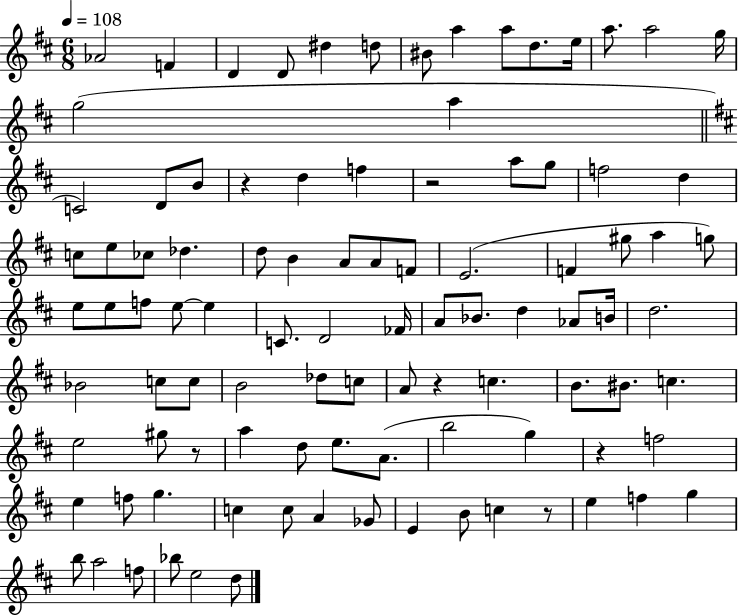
{
  \clef treble
  \numericTimeSignature
  \time 6/8
  \key d \major
  \tempo 4 = 108
  aes'2 f'4 | d'4 d'8 dis''4 d''8 | bis'8 a''4 a''8 d''8. e''16 | a''8. a''2 g''16 | \break g''2( a''4 | \bar "||" \break \key d \major c'2) d'8 b'8 | r4 d''4 f''4 | r2 a''8 g''8 | f''2 d''4 | \break c''8 e''8 ces''8 des''4. | d''8 b'4 a'8 a'8 f'8 | e'2.( | f'4 gis''8 a''4 g''8) | \break e''8 e''8 f''8 e''8~ e''4 | c'8. d'2 fes'16 | a'8 bes'8. d''4 aes'8 b'16 | d''2. | \break bes'2 c''8 c''8 | b'2 des''8 c''8 | a'8 r4 c''4. | b'8. bis'8. c''4. | \break e''2 gis''8 r8 | a''4 d''8 e''8. a'8.( | b''2 g''4) | r4 f''2 | \break e''4 f''8 g''4. | c''4 c''8 a'4 ges'8 | e'4 b'8 c''4 r8 | e''4 f''4 g''4 | \break b''8 a''2 f''8 | bes''8 e''2 d''8 | \bar "|."
}